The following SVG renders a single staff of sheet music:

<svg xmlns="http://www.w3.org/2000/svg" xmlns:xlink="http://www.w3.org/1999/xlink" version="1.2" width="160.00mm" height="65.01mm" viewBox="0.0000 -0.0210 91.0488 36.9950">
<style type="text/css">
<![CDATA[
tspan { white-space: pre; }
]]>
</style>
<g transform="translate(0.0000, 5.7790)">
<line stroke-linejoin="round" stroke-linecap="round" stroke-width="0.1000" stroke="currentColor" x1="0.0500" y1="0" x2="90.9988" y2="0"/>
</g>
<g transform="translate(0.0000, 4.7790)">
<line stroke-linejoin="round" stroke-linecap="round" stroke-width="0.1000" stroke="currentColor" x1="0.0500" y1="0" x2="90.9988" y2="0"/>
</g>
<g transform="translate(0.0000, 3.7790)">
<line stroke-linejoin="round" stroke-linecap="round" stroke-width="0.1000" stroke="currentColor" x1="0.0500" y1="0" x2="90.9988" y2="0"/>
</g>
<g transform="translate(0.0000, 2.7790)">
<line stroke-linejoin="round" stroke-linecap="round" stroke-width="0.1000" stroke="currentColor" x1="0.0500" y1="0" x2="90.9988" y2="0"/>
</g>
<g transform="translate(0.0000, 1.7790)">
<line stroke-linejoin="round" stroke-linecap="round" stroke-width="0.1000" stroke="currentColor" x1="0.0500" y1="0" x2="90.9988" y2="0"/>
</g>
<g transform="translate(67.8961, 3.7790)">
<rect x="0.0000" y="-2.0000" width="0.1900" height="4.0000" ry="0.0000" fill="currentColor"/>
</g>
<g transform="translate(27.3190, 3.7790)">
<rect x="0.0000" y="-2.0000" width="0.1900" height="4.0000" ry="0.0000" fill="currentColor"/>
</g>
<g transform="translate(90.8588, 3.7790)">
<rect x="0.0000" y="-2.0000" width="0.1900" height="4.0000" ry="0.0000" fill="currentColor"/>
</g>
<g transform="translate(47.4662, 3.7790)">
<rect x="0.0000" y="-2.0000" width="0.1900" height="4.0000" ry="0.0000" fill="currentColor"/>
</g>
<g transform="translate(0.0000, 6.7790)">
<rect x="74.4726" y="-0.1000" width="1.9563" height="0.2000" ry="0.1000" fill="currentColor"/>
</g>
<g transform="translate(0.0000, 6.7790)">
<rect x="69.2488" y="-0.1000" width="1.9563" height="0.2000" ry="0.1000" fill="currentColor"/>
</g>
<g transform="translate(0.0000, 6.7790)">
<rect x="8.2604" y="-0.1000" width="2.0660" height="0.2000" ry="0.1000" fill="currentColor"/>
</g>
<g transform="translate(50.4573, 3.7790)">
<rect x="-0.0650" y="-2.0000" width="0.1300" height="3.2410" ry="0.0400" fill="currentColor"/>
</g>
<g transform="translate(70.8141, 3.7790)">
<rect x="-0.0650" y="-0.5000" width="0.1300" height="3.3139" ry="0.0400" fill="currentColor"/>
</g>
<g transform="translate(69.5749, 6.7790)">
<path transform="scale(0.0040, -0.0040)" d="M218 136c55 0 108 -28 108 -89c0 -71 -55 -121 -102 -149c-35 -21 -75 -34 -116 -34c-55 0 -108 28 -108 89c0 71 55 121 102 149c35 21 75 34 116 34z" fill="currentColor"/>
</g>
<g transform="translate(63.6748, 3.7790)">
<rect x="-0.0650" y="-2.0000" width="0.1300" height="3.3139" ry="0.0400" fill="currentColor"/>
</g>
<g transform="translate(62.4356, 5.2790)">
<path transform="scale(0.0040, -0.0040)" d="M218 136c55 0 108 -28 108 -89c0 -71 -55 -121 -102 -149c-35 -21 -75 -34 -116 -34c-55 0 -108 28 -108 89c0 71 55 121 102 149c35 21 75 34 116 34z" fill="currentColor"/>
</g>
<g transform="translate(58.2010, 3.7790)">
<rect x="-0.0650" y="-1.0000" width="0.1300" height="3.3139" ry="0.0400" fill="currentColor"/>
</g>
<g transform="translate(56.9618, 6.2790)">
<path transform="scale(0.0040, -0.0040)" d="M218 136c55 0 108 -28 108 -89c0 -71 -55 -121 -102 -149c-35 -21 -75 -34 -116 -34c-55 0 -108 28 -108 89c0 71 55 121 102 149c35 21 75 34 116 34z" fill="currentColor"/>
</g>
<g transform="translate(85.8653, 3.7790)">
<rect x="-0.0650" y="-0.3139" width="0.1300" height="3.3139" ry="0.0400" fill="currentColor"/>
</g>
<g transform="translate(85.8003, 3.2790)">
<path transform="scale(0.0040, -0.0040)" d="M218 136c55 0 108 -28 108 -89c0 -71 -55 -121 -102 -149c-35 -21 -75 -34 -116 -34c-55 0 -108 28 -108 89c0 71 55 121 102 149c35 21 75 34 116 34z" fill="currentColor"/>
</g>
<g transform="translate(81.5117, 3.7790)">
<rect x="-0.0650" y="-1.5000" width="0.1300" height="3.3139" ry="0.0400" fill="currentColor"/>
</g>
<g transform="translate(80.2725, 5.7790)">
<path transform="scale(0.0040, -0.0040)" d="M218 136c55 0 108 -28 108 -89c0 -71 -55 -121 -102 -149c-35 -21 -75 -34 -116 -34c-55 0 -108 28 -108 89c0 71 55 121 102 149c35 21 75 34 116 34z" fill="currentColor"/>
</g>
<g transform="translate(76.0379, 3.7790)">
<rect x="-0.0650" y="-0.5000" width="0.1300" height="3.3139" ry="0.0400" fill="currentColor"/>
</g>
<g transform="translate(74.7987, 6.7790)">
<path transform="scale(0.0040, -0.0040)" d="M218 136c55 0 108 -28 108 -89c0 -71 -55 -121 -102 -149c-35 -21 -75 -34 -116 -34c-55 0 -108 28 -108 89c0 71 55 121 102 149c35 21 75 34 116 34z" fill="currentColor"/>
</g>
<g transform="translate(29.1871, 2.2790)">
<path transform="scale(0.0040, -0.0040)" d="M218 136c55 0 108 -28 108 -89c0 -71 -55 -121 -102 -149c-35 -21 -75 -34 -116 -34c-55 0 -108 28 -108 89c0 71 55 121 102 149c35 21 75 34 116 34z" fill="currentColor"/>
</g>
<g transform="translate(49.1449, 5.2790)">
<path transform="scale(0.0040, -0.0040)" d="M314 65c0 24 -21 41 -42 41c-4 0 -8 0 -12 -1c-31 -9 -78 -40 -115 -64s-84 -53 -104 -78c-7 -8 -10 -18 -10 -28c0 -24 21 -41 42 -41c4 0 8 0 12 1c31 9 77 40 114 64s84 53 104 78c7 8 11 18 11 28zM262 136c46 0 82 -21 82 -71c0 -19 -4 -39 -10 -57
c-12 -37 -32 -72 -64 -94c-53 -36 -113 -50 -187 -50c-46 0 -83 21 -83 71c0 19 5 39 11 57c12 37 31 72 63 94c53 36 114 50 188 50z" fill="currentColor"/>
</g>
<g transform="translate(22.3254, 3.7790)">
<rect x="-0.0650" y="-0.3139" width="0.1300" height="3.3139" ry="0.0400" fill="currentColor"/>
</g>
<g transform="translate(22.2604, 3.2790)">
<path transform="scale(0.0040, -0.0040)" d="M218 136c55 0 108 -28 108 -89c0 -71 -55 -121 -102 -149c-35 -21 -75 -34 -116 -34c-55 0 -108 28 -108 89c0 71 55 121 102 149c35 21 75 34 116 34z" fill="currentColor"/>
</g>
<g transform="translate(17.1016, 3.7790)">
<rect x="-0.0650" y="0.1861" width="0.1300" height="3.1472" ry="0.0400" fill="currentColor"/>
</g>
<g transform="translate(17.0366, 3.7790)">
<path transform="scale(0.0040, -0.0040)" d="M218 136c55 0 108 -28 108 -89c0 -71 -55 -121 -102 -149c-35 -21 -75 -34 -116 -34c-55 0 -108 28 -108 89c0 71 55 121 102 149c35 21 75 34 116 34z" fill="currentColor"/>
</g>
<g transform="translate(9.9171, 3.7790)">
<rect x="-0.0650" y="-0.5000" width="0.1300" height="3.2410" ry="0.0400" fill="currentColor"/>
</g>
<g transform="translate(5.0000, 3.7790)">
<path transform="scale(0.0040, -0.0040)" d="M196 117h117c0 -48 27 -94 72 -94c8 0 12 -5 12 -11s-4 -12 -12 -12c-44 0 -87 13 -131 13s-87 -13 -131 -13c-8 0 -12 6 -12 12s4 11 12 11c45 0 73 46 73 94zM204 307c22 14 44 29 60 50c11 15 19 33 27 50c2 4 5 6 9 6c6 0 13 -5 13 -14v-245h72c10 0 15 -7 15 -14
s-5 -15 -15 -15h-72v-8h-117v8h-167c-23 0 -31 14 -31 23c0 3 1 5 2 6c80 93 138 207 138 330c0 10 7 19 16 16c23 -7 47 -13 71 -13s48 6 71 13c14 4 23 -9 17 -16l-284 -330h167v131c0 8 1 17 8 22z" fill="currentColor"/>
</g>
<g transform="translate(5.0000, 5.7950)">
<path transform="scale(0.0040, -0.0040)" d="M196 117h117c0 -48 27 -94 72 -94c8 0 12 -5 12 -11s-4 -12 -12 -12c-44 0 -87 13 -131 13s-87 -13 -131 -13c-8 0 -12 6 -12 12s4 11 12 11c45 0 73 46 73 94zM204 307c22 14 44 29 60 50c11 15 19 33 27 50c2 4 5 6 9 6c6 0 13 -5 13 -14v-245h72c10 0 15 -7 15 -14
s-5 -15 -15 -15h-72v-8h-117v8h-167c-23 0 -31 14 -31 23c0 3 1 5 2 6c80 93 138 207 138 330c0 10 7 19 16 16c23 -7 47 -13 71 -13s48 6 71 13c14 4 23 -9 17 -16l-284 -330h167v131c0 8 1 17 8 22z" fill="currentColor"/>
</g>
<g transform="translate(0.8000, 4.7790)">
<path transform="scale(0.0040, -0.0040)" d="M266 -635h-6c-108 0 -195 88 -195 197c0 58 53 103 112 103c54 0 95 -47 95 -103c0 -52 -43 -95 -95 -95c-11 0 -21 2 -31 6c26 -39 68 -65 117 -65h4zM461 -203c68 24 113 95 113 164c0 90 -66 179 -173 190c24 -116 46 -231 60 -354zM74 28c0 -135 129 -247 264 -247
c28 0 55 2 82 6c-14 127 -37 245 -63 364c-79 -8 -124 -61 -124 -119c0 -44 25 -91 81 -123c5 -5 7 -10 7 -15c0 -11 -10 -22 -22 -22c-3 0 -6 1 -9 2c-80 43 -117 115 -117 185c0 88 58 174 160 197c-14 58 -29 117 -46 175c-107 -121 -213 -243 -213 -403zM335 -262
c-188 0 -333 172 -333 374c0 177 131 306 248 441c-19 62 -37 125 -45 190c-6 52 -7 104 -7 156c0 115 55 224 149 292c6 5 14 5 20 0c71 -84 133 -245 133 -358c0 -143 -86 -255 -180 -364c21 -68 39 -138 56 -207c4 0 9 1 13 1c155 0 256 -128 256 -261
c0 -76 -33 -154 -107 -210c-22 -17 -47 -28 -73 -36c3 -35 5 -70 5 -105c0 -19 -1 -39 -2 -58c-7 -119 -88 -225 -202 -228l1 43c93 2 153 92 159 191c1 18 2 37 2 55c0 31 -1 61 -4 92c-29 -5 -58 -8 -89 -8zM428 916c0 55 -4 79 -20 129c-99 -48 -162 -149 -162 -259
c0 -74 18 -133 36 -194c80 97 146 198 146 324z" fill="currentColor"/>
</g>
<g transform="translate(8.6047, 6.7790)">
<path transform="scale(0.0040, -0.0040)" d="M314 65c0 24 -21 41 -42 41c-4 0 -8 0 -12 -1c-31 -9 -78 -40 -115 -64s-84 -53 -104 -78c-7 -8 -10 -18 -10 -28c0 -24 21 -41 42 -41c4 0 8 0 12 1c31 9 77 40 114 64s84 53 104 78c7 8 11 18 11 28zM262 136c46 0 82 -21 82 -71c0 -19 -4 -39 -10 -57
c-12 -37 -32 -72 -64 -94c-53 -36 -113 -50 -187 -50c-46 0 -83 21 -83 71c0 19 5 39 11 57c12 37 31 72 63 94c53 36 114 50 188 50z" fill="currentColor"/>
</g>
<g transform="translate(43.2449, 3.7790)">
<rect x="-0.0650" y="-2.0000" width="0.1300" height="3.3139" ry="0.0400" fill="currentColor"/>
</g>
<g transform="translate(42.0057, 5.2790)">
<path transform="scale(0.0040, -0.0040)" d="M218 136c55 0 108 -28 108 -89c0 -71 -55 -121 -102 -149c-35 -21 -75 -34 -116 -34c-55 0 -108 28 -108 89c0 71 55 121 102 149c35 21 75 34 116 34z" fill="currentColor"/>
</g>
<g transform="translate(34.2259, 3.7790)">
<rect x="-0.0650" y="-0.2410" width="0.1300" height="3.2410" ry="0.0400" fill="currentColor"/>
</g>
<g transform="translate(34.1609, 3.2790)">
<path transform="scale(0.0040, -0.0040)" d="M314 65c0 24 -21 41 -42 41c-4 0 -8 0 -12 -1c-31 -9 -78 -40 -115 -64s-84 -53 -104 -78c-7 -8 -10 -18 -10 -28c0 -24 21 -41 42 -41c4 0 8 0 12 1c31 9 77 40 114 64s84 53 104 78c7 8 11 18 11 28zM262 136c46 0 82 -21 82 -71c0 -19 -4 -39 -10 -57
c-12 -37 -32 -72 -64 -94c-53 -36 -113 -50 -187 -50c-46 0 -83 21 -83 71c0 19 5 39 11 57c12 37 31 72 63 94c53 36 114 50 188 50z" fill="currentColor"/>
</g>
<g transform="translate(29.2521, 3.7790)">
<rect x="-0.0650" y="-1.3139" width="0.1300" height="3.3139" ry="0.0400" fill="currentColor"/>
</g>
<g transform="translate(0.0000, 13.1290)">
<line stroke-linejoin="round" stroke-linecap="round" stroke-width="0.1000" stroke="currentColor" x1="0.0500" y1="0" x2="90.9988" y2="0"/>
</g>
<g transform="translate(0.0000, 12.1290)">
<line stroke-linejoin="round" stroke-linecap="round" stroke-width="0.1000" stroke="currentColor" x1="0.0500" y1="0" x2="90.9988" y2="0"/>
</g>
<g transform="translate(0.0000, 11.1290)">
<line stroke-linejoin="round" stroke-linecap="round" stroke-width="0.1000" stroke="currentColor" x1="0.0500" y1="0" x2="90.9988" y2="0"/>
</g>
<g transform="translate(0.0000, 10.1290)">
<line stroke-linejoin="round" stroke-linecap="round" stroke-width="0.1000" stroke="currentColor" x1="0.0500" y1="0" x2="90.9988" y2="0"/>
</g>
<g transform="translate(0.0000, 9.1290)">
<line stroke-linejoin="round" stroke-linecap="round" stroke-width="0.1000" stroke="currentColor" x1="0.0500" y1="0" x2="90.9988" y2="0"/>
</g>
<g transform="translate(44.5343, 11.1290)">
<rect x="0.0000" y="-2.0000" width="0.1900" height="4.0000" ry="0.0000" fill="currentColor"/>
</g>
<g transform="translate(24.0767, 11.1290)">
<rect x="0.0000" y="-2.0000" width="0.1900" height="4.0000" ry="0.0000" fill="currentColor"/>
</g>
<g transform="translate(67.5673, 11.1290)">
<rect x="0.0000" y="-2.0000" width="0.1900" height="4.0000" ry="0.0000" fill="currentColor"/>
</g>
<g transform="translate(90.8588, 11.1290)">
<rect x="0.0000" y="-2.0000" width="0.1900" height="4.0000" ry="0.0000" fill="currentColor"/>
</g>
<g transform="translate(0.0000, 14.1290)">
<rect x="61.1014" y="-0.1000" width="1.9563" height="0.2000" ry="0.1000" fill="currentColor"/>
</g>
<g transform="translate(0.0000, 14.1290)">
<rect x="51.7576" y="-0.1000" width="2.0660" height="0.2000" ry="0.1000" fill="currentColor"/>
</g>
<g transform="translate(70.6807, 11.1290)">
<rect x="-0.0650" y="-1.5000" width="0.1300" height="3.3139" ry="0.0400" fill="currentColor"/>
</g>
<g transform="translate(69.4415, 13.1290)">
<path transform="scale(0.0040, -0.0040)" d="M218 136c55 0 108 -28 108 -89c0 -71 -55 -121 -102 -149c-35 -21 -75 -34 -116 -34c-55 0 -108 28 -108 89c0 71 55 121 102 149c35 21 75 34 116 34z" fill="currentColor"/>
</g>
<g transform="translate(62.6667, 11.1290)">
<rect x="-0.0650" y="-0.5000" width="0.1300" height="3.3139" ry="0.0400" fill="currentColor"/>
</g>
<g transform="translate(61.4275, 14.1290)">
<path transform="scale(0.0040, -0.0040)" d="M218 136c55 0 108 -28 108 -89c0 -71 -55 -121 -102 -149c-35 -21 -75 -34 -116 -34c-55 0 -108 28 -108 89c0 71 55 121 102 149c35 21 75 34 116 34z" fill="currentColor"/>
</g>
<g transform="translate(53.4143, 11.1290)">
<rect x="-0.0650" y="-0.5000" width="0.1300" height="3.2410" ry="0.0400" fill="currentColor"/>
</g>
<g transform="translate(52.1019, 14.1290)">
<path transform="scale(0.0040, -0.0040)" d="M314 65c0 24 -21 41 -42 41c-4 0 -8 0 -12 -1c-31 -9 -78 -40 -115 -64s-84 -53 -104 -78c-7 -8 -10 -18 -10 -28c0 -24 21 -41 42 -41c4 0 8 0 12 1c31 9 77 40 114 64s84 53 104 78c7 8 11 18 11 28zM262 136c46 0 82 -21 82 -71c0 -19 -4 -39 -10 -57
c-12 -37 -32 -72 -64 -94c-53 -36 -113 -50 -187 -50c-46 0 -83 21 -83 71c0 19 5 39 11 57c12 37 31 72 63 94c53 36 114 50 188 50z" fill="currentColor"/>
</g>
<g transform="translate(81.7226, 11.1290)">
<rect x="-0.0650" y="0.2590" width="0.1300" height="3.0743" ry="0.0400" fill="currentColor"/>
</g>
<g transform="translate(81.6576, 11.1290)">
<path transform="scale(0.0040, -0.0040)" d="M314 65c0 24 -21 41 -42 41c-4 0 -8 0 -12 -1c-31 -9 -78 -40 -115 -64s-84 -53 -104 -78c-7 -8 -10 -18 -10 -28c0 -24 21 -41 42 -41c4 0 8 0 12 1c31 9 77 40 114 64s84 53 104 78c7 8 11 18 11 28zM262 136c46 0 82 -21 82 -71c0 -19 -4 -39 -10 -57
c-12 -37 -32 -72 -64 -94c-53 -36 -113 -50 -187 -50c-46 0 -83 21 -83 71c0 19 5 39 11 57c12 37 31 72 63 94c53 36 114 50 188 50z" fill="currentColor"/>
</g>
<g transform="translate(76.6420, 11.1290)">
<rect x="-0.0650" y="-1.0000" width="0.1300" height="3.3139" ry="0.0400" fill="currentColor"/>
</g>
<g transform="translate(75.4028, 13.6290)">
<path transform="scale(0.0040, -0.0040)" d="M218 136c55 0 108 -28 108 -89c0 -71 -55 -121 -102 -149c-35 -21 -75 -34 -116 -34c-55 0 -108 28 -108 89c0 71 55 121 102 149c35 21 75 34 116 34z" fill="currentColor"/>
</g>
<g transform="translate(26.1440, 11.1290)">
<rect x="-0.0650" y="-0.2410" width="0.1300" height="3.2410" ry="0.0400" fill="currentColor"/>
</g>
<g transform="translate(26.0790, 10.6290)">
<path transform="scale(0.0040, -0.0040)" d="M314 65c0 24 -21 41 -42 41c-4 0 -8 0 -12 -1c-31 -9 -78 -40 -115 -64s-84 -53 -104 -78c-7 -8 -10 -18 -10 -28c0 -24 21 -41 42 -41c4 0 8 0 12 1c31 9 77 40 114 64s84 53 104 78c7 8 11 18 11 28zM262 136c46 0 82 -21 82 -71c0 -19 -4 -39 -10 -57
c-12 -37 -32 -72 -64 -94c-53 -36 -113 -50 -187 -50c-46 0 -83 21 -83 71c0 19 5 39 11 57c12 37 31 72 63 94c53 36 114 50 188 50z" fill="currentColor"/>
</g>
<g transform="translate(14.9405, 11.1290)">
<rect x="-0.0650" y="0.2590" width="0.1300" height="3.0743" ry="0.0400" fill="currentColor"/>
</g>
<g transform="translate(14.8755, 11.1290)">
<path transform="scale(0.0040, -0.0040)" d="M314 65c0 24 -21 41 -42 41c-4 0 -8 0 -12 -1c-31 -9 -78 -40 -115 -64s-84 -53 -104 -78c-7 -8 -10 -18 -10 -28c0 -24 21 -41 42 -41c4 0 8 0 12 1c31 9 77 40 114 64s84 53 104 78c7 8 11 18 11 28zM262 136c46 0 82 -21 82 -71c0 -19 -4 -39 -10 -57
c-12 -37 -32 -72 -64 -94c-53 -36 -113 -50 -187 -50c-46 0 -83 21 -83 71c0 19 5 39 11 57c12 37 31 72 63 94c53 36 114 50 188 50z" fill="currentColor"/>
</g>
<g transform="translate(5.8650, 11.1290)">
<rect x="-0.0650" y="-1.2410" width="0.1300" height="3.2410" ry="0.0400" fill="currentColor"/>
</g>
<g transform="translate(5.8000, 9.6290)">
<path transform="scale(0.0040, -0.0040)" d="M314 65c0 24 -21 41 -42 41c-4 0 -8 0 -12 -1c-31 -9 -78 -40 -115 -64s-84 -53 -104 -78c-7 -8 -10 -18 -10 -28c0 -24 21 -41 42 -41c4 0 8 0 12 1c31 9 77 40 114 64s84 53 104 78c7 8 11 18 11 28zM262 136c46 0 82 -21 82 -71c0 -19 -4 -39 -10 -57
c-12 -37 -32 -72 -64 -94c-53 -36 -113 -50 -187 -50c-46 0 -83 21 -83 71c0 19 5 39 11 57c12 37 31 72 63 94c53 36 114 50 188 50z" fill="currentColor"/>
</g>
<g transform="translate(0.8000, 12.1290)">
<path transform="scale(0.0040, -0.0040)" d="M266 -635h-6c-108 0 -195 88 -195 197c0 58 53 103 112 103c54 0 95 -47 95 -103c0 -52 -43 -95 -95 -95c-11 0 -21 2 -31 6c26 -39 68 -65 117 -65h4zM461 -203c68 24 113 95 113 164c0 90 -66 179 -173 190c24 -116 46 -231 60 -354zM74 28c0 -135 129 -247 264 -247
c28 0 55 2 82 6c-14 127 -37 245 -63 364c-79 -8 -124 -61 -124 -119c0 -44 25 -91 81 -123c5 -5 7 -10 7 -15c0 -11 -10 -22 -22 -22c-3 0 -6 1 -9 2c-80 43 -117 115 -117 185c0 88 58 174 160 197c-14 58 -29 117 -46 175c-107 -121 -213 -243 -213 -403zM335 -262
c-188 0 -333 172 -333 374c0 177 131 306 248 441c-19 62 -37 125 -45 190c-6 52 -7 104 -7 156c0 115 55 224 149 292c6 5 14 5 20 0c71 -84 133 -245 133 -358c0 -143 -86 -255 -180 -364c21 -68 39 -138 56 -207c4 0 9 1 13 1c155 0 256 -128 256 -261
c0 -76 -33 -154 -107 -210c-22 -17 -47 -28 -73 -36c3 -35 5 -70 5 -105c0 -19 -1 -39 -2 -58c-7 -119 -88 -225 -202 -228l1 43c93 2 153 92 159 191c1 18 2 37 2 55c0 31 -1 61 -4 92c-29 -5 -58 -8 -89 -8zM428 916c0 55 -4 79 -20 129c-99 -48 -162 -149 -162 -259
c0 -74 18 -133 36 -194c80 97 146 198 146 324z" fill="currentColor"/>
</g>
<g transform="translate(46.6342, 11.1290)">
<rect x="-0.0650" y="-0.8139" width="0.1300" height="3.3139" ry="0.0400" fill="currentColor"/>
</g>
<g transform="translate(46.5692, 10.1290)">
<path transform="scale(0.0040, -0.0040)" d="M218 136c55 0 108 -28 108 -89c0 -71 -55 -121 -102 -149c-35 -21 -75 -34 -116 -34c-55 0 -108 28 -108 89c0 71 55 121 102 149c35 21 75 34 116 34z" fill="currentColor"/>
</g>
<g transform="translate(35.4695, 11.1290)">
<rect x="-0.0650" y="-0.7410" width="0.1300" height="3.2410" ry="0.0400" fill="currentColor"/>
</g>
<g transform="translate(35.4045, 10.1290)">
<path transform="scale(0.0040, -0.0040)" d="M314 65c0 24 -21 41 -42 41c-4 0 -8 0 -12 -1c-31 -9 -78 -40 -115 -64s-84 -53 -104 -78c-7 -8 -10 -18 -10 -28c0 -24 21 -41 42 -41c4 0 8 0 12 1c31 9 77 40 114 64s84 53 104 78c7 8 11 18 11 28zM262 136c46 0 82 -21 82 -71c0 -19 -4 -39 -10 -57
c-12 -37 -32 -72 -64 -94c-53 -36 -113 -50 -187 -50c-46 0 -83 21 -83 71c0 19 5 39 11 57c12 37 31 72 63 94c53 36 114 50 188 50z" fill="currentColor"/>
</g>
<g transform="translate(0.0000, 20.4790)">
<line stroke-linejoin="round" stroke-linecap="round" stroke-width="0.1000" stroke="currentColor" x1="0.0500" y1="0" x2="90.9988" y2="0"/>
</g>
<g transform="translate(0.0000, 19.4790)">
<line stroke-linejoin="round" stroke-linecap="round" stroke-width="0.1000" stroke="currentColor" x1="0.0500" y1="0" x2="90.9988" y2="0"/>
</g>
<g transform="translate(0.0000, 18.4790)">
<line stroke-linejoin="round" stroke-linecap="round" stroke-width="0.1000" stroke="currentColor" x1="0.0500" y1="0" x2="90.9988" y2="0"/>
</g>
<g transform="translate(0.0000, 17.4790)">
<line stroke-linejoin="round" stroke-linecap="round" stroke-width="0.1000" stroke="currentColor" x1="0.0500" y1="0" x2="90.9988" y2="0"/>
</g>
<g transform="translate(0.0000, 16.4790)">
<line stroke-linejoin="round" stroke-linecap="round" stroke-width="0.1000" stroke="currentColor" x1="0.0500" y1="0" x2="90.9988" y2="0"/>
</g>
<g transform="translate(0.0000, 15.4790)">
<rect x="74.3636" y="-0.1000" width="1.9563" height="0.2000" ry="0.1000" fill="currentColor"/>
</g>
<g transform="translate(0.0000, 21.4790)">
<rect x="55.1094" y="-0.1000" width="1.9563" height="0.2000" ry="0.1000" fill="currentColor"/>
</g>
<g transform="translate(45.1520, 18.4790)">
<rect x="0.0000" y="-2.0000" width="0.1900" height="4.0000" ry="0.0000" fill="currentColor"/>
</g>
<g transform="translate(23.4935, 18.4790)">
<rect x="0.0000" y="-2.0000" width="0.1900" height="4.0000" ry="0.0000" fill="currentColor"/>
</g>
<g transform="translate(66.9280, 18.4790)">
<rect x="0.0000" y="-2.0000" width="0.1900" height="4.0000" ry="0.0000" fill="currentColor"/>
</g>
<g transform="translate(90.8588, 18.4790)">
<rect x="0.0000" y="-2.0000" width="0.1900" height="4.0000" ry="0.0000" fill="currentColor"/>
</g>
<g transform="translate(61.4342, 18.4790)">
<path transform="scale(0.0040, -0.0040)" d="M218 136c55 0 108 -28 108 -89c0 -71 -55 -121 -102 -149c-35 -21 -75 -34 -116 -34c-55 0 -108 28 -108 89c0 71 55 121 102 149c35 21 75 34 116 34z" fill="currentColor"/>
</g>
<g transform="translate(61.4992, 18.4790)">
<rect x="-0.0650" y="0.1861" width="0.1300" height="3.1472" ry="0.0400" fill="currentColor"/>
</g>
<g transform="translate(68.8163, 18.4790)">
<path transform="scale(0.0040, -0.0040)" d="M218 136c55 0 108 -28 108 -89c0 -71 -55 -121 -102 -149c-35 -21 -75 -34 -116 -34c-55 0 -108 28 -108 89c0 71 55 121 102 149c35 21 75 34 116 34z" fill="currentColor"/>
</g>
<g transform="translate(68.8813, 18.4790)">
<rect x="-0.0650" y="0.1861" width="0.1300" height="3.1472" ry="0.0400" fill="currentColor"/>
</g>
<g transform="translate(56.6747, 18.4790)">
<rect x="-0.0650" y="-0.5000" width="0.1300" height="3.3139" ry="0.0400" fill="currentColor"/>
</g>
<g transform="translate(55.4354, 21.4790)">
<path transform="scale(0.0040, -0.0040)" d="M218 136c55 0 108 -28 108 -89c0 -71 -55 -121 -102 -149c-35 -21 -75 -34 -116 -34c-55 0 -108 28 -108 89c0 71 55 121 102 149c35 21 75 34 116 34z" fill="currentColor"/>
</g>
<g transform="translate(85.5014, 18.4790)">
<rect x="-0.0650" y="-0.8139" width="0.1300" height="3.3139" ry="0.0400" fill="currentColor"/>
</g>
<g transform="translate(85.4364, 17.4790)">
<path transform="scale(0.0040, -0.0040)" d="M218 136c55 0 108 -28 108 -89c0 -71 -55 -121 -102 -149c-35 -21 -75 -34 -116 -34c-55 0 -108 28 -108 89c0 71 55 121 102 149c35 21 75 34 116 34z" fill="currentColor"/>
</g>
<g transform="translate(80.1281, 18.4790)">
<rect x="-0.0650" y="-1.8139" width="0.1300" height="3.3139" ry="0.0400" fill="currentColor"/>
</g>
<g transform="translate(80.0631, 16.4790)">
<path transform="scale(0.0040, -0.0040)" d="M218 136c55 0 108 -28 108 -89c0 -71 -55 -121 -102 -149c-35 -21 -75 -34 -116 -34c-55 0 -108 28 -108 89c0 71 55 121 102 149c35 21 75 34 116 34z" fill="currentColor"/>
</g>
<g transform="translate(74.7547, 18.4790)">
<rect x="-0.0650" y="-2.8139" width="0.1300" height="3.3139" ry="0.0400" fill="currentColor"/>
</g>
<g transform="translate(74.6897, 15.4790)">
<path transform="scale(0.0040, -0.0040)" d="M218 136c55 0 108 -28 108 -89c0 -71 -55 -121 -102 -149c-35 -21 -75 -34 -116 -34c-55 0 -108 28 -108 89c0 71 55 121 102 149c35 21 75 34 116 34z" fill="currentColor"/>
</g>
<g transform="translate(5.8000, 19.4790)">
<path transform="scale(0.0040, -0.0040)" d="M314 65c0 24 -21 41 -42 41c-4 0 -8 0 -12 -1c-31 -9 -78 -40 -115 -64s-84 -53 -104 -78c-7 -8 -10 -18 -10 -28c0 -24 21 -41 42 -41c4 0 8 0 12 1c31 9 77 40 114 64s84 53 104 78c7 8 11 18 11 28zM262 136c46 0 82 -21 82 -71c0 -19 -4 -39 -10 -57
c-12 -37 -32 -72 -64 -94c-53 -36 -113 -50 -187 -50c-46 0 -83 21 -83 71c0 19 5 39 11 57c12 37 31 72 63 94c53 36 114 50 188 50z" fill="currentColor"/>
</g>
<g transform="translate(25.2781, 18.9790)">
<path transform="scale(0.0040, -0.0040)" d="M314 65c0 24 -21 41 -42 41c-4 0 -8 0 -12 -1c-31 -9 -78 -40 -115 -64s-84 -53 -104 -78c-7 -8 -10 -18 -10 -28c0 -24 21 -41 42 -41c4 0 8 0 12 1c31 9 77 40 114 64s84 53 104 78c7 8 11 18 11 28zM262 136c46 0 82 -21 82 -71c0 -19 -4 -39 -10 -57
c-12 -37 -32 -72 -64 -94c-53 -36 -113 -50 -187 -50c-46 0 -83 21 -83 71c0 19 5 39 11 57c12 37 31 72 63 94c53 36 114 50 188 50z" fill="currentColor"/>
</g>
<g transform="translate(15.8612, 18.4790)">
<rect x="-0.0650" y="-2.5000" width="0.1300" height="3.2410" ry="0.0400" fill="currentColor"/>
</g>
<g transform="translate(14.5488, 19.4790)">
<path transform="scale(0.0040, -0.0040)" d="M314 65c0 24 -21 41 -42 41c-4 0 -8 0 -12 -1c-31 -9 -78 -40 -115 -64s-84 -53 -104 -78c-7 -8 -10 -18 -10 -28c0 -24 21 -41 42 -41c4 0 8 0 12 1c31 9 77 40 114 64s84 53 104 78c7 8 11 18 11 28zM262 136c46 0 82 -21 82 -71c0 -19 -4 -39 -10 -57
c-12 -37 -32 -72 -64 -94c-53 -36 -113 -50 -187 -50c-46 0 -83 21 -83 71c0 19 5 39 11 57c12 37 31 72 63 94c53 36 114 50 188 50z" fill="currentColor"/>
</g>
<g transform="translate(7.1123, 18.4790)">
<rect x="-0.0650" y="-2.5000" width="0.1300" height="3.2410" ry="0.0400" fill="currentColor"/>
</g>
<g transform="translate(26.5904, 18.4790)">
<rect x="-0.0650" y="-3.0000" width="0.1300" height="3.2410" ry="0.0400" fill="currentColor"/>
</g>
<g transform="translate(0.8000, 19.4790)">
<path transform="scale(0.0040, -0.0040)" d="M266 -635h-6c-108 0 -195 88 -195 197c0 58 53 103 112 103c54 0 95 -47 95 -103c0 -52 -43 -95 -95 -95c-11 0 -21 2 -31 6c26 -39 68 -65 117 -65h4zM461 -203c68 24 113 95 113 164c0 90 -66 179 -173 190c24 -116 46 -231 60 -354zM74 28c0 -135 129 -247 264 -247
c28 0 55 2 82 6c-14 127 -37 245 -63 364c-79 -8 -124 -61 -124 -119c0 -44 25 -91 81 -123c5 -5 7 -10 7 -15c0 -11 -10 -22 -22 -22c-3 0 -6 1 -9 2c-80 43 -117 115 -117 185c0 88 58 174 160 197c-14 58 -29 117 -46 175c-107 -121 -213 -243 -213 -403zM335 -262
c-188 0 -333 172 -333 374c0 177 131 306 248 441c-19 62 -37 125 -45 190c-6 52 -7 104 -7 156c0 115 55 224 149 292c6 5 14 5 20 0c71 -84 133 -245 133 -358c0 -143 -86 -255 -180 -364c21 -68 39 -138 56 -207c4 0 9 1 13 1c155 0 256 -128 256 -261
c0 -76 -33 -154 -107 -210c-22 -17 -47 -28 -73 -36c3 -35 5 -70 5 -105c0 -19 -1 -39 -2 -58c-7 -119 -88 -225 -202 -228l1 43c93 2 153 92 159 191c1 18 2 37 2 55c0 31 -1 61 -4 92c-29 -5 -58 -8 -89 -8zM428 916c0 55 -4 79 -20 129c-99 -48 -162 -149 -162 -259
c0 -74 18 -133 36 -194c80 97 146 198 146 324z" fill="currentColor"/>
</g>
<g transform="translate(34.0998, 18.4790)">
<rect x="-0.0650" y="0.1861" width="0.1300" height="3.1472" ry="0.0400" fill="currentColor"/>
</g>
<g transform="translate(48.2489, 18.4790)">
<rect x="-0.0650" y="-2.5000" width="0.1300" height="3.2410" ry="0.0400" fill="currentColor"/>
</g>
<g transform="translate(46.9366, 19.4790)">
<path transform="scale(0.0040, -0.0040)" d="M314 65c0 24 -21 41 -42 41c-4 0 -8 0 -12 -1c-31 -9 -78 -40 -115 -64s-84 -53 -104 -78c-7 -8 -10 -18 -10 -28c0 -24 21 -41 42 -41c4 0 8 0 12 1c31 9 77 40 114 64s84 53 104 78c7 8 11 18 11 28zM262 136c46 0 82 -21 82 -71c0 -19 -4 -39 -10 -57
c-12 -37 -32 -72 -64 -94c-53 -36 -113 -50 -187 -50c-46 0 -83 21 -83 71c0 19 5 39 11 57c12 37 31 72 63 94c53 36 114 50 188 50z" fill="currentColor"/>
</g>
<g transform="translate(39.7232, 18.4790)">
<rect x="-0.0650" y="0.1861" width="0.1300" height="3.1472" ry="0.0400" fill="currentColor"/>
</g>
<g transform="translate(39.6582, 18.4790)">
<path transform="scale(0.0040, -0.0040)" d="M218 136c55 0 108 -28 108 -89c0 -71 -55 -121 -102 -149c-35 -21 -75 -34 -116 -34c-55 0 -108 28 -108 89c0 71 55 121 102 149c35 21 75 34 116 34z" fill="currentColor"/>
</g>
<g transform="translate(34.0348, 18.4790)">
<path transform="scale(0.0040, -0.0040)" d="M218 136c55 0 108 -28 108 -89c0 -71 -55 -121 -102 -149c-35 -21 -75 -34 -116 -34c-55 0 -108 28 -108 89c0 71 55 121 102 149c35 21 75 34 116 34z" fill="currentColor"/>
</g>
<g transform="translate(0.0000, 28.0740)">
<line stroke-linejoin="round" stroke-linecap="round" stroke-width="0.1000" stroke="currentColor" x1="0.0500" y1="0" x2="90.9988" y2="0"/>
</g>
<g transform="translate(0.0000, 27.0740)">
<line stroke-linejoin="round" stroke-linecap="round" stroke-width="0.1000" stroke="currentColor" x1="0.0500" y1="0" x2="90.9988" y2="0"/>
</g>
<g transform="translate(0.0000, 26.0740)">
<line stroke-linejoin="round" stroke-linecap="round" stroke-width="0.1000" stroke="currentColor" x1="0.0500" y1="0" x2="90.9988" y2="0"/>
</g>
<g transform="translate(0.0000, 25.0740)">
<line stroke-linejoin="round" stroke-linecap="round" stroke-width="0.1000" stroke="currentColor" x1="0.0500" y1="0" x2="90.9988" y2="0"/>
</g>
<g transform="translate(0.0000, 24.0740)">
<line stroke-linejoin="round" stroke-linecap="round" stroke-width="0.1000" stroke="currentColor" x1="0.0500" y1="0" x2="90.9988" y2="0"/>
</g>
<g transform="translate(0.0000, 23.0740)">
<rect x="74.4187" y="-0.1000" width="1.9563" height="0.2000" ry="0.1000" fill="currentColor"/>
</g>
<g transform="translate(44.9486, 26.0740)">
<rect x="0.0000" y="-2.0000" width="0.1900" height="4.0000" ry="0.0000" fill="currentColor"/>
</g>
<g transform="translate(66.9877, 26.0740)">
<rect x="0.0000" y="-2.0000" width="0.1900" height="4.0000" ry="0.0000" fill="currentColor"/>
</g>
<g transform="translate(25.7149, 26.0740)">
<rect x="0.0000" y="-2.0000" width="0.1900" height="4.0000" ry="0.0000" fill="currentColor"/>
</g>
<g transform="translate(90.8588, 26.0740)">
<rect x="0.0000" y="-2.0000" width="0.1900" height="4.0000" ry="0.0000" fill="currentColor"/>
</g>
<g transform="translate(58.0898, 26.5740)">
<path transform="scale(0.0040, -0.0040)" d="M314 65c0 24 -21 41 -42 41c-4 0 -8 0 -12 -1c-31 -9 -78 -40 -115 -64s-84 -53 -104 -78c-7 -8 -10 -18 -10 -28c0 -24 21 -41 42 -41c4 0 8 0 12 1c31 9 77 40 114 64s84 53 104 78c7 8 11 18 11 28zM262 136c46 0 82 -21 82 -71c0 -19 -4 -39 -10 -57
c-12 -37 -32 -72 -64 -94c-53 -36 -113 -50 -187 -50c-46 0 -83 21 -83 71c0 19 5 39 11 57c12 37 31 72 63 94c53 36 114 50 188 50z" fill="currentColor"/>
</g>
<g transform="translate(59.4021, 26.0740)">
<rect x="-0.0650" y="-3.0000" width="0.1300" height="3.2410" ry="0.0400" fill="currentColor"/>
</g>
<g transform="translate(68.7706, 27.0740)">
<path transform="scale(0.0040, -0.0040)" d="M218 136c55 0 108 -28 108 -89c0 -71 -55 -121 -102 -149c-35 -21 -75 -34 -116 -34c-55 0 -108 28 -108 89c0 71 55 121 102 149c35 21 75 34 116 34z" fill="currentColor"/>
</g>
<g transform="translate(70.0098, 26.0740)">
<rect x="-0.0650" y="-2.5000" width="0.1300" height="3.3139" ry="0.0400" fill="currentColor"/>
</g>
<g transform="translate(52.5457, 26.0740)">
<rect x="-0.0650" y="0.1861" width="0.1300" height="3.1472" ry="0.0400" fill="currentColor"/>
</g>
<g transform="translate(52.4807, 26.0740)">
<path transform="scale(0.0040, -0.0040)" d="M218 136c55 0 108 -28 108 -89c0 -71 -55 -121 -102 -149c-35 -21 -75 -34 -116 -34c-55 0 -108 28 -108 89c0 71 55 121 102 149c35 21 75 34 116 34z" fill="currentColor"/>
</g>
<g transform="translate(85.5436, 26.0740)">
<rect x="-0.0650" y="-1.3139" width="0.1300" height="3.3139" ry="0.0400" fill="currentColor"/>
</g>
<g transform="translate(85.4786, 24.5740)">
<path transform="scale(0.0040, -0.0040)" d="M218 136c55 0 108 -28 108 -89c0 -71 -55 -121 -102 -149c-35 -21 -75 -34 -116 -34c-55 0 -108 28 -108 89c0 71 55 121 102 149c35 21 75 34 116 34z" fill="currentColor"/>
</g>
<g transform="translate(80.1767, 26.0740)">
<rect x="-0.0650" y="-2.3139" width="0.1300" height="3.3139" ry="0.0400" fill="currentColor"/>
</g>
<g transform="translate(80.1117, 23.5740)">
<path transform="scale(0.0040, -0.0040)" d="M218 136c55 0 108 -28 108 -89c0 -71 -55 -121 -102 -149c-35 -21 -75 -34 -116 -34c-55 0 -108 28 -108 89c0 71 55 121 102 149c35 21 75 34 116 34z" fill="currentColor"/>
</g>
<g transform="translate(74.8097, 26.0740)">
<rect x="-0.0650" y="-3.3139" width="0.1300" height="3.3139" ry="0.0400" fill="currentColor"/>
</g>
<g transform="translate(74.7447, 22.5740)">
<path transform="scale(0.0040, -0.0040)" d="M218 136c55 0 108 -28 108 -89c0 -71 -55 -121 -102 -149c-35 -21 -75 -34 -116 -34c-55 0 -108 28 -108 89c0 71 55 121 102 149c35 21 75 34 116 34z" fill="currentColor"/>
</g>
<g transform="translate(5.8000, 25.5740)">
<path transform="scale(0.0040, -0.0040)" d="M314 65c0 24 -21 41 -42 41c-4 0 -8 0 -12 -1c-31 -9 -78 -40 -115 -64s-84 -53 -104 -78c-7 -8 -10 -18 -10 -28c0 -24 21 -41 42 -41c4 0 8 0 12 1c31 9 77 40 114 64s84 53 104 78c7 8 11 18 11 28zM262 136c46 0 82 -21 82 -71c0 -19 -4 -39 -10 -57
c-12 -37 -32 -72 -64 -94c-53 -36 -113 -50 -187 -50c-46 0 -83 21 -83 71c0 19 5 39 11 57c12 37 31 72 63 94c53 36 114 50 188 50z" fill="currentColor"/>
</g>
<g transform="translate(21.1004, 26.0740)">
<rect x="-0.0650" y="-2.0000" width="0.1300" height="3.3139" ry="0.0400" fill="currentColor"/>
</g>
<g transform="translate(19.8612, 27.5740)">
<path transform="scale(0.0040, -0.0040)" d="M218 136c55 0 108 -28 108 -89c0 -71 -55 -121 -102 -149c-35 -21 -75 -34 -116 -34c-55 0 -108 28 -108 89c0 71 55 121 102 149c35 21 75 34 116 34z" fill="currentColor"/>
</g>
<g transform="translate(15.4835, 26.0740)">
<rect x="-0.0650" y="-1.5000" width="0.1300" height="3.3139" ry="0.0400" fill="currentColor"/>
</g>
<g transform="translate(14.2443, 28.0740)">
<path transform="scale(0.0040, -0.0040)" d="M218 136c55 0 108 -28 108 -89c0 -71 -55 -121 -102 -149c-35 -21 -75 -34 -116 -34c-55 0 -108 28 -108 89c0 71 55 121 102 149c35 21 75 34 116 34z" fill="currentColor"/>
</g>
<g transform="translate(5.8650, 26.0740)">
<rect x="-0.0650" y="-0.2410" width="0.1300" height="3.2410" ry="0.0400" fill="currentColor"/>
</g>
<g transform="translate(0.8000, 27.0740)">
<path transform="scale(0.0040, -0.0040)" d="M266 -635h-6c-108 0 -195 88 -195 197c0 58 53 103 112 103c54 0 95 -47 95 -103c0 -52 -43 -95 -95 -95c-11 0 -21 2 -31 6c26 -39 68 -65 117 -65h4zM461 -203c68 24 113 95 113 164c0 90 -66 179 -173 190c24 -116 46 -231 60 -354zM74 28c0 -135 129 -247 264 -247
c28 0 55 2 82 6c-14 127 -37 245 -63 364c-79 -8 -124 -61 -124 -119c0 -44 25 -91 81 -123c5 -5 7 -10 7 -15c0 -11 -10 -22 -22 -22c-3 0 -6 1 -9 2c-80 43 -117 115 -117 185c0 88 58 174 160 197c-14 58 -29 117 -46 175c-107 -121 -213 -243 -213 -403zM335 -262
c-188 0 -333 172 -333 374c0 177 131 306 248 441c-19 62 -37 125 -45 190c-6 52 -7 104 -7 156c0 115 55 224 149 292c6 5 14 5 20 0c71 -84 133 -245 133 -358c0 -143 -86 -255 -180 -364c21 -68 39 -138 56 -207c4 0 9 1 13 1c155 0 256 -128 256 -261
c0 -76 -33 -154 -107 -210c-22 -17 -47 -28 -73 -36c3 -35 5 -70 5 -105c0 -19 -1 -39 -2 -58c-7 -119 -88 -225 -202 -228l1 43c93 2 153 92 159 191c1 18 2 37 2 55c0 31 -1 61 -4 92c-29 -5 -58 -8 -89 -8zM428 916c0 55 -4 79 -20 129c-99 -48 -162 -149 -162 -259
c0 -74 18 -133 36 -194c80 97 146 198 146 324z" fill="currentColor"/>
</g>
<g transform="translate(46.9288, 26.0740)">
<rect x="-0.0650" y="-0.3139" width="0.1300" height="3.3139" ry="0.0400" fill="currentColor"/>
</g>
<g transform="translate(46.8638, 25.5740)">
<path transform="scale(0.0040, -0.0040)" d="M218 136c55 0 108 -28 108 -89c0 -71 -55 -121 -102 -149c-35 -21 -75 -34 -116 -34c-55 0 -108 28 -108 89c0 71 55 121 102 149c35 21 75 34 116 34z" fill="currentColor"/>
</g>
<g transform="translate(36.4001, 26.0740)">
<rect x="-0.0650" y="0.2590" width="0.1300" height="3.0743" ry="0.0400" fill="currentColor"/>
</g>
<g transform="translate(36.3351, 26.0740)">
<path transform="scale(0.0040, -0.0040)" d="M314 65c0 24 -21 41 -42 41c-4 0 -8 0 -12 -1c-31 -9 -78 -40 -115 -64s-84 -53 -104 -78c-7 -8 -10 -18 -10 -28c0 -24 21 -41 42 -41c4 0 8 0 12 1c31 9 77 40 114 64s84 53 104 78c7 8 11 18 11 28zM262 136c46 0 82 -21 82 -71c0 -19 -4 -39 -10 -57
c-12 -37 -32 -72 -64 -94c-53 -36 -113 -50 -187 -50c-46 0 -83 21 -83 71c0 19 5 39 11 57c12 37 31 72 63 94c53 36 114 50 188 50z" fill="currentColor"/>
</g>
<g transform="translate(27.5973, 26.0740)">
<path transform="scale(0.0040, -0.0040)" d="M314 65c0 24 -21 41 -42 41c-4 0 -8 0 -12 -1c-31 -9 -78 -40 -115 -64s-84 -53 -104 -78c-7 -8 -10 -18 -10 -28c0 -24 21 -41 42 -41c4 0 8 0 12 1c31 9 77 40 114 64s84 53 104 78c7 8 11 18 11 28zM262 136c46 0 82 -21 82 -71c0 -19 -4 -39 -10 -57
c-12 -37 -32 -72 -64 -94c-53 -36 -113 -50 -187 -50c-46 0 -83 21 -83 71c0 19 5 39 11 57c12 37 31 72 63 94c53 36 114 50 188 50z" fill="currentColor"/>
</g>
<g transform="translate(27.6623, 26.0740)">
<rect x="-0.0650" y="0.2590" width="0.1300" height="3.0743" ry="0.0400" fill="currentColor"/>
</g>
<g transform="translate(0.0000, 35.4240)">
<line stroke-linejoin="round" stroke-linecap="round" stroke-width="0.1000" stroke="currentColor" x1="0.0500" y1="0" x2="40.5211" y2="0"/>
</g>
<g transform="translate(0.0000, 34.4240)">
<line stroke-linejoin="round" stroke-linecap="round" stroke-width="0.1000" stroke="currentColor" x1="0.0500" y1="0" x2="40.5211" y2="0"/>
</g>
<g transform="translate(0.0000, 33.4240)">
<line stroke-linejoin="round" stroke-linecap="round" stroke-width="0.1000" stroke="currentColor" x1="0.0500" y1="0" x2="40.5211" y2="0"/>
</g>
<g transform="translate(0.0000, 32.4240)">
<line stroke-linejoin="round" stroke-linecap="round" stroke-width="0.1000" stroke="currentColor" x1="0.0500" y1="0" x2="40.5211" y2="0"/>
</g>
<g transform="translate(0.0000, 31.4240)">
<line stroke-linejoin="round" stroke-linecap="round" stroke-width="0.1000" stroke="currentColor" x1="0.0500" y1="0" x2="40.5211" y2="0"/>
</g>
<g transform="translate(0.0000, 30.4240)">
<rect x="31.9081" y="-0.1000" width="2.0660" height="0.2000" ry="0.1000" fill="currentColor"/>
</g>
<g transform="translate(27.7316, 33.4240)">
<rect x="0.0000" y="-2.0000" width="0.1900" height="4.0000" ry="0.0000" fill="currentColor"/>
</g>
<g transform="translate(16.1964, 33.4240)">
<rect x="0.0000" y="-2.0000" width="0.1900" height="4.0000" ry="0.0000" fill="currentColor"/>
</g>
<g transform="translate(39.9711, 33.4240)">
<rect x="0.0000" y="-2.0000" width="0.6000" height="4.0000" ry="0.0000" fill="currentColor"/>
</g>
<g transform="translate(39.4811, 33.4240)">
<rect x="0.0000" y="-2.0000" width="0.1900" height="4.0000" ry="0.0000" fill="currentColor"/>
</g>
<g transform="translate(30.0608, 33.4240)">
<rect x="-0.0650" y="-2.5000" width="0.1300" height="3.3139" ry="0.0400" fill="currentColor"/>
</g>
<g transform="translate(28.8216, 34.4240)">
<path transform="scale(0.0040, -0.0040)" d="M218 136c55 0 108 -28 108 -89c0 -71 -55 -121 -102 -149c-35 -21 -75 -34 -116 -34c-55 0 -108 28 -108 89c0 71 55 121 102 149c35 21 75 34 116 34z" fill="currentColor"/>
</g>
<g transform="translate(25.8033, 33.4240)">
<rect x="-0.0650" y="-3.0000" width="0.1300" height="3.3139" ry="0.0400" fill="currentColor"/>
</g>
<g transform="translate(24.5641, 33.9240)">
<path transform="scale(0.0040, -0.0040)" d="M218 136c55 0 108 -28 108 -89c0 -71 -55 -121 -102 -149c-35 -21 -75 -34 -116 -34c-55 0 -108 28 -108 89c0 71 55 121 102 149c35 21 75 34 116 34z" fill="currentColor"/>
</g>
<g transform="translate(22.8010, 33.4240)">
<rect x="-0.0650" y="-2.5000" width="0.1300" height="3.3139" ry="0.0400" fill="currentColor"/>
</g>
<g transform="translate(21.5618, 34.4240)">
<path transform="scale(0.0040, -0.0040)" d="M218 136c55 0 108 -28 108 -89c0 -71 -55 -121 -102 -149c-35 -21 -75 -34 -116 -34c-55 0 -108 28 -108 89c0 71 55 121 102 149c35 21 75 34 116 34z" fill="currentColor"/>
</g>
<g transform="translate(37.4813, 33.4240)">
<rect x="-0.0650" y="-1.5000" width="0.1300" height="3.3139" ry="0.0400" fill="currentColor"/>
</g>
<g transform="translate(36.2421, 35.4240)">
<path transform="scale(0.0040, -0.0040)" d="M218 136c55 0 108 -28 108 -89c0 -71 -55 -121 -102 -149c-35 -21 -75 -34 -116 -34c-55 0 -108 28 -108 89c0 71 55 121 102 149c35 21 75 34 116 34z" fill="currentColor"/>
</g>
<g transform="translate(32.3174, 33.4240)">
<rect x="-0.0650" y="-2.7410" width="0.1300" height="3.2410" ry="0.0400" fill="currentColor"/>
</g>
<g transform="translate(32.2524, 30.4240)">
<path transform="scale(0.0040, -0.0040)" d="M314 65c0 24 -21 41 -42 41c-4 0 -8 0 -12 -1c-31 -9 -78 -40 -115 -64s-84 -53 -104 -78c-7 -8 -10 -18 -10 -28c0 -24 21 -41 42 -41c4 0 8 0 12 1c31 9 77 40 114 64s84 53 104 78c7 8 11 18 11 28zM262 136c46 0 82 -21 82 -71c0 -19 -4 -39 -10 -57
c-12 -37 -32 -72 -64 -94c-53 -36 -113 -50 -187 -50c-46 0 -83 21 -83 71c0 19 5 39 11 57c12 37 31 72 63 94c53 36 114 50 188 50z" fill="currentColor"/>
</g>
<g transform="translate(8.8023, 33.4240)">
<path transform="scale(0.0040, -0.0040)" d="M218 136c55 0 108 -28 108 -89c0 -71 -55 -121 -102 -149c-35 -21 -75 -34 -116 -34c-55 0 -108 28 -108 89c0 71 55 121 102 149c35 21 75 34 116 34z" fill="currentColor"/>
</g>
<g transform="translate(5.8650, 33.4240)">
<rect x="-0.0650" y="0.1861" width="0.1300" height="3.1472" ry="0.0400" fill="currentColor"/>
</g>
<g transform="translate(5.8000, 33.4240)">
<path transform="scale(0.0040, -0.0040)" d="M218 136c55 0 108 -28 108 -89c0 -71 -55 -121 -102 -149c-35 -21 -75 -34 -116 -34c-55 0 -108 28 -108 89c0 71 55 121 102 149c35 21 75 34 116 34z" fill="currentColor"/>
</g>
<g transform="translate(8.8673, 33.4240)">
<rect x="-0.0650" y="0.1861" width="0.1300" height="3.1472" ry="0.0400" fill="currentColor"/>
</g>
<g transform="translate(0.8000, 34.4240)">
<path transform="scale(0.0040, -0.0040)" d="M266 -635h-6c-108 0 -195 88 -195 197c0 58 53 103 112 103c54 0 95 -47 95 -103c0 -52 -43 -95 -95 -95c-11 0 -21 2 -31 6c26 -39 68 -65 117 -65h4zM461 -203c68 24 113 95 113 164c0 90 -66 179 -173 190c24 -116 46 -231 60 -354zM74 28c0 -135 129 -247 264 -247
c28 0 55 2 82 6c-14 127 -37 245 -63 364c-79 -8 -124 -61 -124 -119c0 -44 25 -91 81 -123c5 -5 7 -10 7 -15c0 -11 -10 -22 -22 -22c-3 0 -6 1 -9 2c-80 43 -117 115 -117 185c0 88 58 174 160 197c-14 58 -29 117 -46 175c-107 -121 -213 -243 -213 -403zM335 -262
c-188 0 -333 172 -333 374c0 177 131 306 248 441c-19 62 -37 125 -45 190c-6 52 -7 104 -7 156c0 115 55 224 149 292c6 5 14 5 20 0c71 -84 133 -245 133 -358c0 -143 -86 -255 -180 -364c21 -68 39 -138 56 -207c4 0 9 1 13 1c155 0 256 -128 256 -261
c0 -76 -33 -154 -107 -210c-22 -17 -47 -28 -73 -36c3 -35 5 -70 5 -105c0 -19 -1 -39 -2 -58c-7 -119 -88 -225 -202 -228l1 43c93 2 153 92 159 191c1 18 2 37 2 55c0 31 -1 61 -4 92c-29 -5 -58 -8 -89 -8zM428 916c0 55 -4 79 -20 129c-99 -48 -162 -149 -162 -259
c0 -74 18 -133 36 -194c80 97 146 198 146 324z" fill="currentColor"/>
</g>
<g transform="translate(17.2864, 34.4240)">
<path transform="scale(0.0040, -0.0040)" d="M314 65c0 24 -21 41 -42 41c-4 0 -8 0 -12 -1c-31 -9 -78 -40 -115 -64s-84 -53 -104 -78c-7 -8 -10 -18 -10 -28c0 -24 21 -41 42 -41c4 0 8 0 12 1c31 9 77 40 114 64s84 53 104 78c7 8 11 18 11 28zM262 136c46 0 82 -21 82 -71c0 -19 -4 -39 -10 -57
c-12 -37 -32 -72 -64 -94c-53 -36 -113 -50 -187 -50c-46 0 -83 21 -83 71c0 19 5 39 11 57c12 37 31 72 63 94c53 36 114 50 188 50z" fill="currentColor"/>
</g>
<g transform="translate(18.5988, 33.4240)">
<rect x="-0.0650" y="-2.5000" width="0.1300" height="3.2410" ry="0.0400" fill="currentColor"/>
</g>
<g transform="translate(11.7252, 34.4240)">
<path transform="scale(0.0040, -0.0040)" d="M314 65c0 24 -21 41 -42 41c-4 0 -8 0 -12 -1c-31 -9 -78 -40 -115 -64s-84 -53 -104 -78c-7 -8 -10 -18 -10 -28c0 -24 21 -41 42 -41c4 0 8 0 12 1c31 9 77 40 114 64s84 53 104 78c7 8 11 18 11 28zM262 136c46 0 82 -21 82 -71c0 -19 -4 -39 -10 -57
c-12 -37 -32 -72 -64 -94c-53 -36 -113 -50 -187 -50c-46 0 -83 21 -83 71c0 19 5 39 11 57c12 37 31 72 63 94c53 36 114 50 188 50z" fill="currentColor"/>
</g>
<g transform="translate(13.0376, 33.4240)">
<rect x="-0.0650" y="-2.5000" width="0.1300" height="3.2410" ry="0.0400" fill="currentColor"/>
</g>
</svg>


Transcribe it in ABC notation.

X:1
T:
M:4/4
L:1/8
K:C
C4 B2 c2 | e2 c4 F2 | F4 D2 F2 | C2 C2 E2 c2 |
e4 B4 | c4 d4 | d2 C4 C2 | E2 D2 B4 |
G4 G4 | A4 B2 B2 | G4 C2 B2 | B2 a2 f2 d2 |
c4 E2 F2 | B4 B4 | c2 B2 A4 | G2 b2 g2 e2 |
B2 B2 G4 | G4 G2 A2 | G2 a4 E2 |]